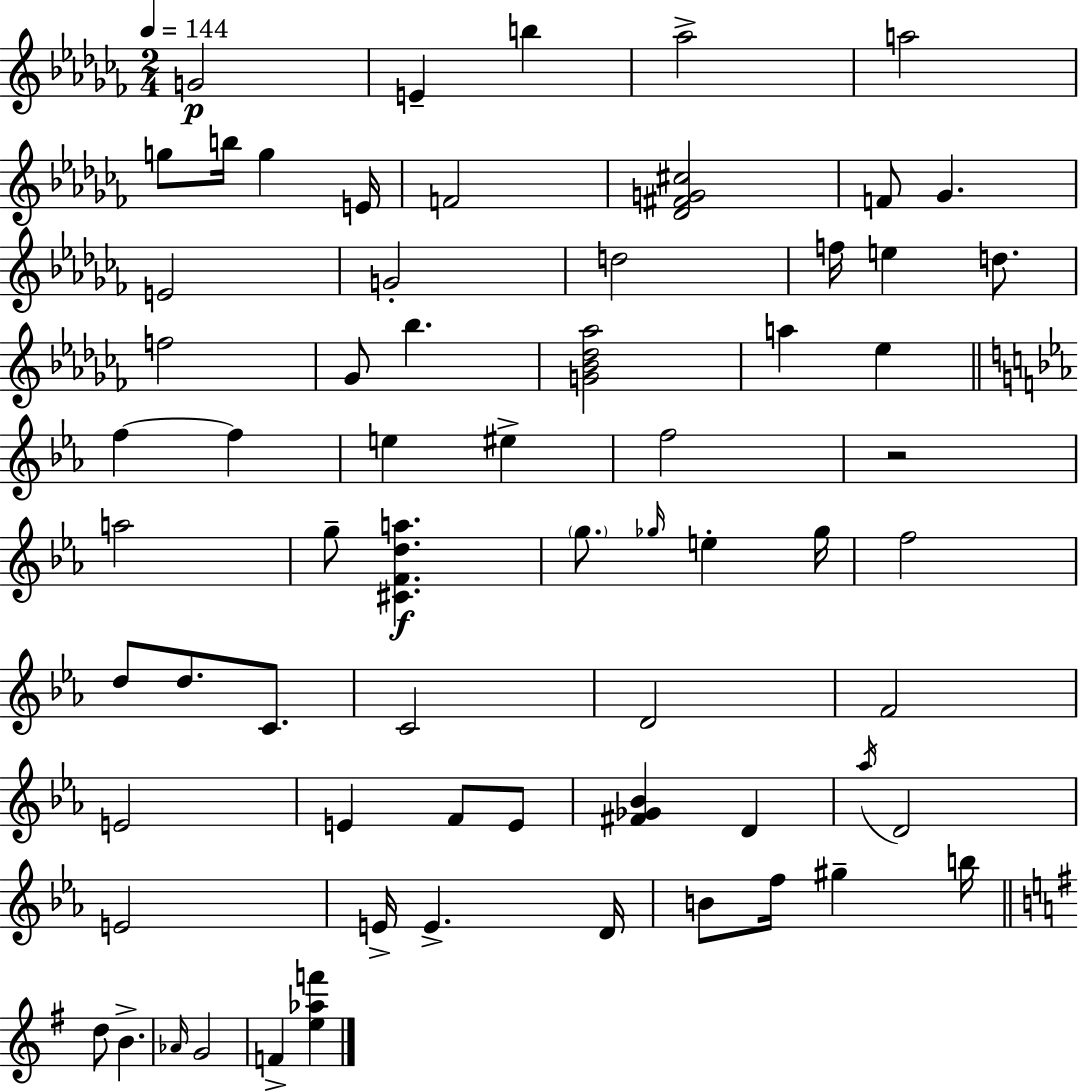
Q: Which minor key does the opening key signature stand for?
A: Ab minor